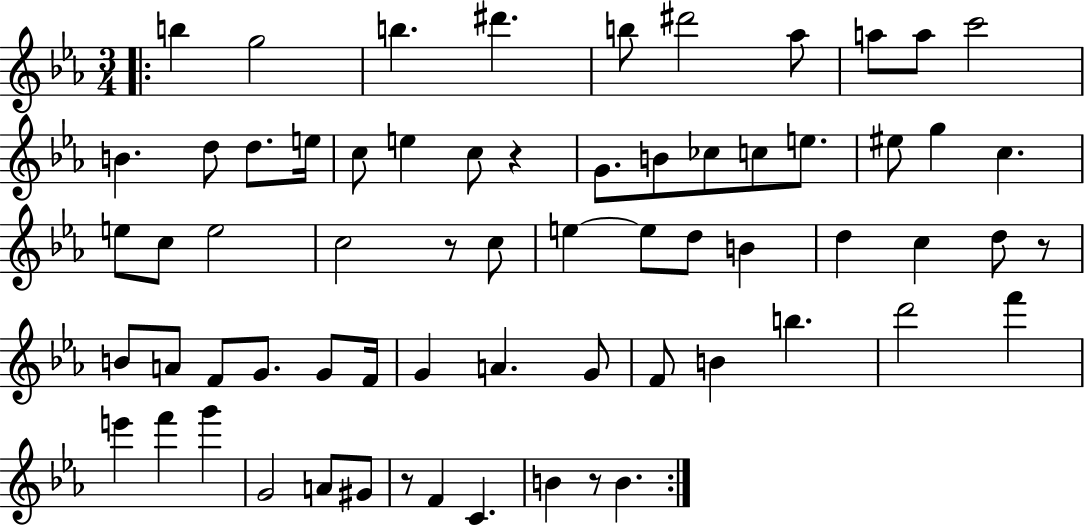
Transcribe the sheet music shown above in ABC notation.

X:1
T:
M:3/4
L:1/8
K:Eb
|: =b2 g4 | =b3 ^d'3 | =b ^d'4 a | =a =a c'4 |
=B3 d d3/2 =e/2 | c =e2 c z2 | G3/2 =B _c =c =e3/2 | ^e g2 c3 |
=e c =e4 | c4 z c | =e2- =e d =B2 | d2 c2 d z |
=B =A F G3/2 G F/2 | G2 =A3 G | F =B2 =b3 | d'4 f'2 |
=e'2 f'2 g'2 | G4 =A ^G | z F2 C3 | =B2 z =B3 :|